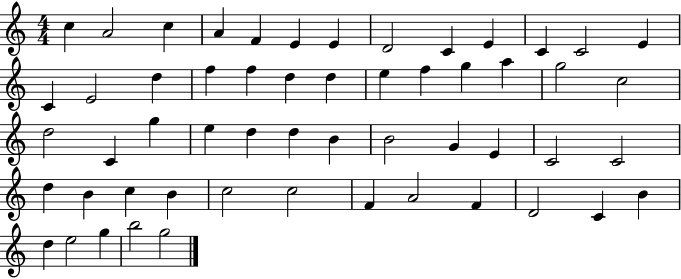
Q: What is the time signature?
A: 4/4